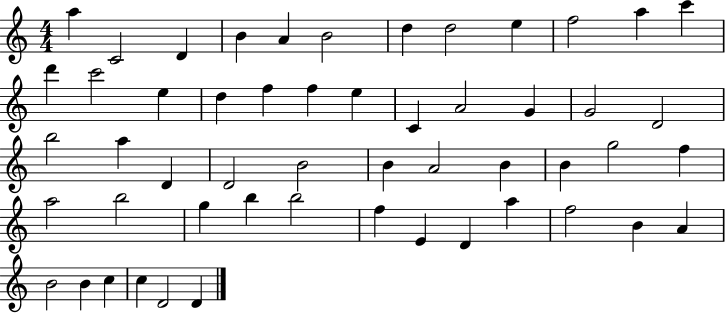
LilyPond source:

{
  \clef treble
  \numericTimeSignature
  \time 4/4
  \key c \major
  a''4 c'2 d'4 | b'4 a'4 b'2 | d''4 d''2 e''4 | f''2 a''4 c'''4 | \break d'''4 c'''2 e''4 | d''4 f''4 f''4 e''4 | c'4 a'2 g'4 | g'2 d'2 | \break b''2 a''4 d'4 | d'2 b'2 | b'4 a'2 b'4 | b'4 g''2 f''4 | \break a''2 b''2 | g''4 b''4 b''2 | f''4 e'4 d'4 a''4 | f''2 b'4 a'4 | \break b'2 b'4 c''4 | c''4 d'2 d'4 | \bar "|."
}